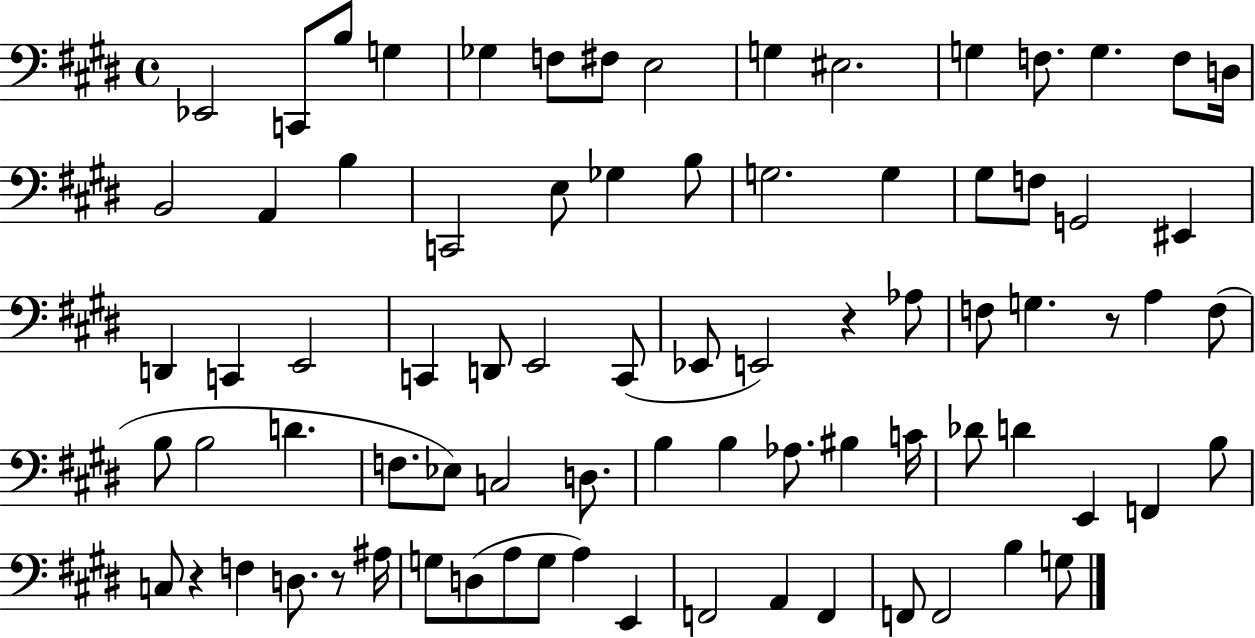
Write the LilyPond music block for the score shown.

{
  \clef bass
  \time 4/4
  \defaultTimeSignature
  \key e \major
  ees,2 c,8 b8 g4 | ges4 f8 fis8 e2 | g4 eis2. | g4 f8. g4. f8 d16 | \break b,2 a,4 b4 | c,2 e8 ges4 b8 | g2. g4 | gis8 f8 g,2 eis,4 | \break d,4 c,4 e,2 | c,4 d,8 e,2 c,8( | ees,8 e,2) r4 aes8 | f8 g4. r8 a4 f8( | \break b8 b2 d'4. | f8. ees8) c2 d8. | b4 b4 aes8. bis4 c'16 | des'8 d'4 e,4 f,4 b8 | \break c8 r4 f4 d8. r8 ais16 | g8 d8( a8 g8 a4) e,4 | f,2 a,4 f,4 | f,8 f,2 b4 g8 | \break \bar "|."
}